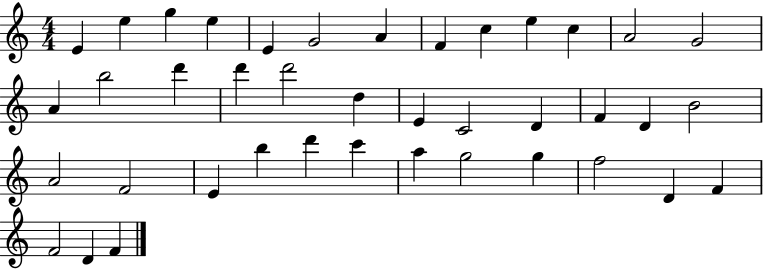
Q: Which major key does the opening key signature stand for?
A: C major